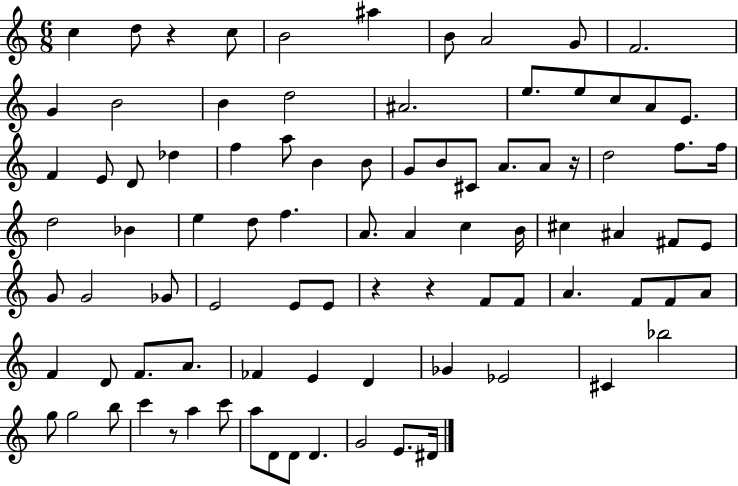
{
  \clef treble
  \numericTimeSignature
  \time 6/8
  \key c \major
  c''4 d''8 r4 c''8 | b'2 ais''4 | b'8 a'2 g'8 | f'2. | \break g'4 b'2 | b'4 d''2 | ais'2. | e''8. e''8 c''8 a'8 e'8. | \break f'4 e'8 d'8 des''4 | f''4 a''8 b'4 b'8 | g'8 b'8 cis'8 a'8. a'8 r16 | d''2 f''8. f''16 | \break d''2 bes'4 | e''4 d''8 f''4. | a'8. a'4 c''4 b'16 | cis''4 ais'4 fis'8 e'8 | \break g'8 g'2 ges'8 | e'2 e'8 e'8 | r4 r4 f'8 f'8 | a'4. f'8 f'8 a'8 | \break f'4 d'8 f'8. a'8. | fes'4 e'4 d'4 | ges'4 ees'2 | cis'4 bes''2 | \break g''8 g''2 b''8 | c'''4 r8 a''4 c'''8 | a''8 d'8 d'8 d'4. | g'2 e'8. dis'16 | \break \bar "|."
}